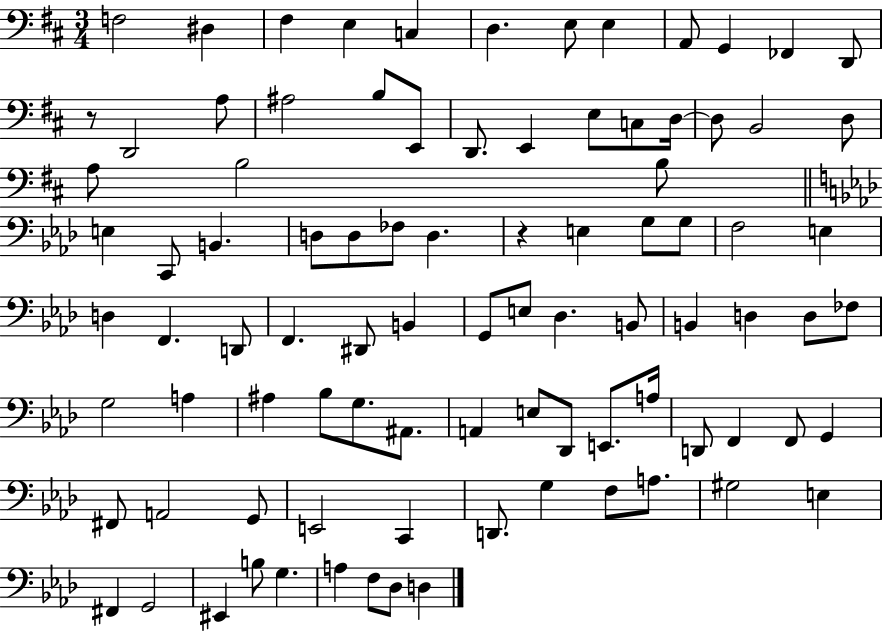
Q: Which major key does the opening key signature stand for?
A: D major